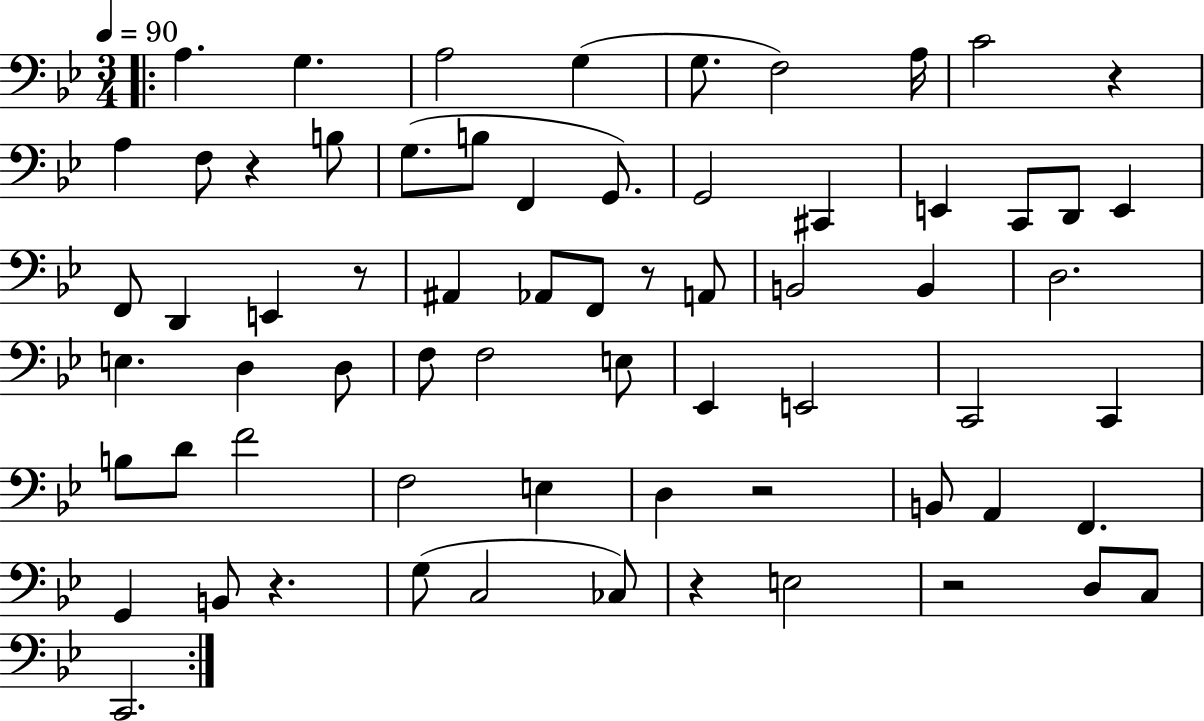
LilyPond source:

{
  \clef bass
  \numericTimeSignature
  \time 3/4
  \key bes \major
  \tempo 4 = 90
  \repeat volta 2 { \bar ".|:" a4. g4. | a2 g4( | g8. f2) a16 | c'2 r4 | \break a4 f8 r4 b8 | g8.( b8 f,4 g,8.) | g,2 cis,4 | e,4 c,8 d,8 e,4 | \break f,8 d,4 e,4 r8 | ais,4 aes,8 f,8 r8 a,8 | b,2 b,4 | d2. | \break e4. d4 d8 | f8 f2 e8 | ees,4 e,2 | c,2 c,4 | \break b8 d'8 f'2 | f2 e4 | d4 r2 | b,8 a,4 f,4. | \break g,4 b,8 r4. | g8( c2 ces8) | r4 e2 | r2 d8 c8 | \break c,2. | }
}